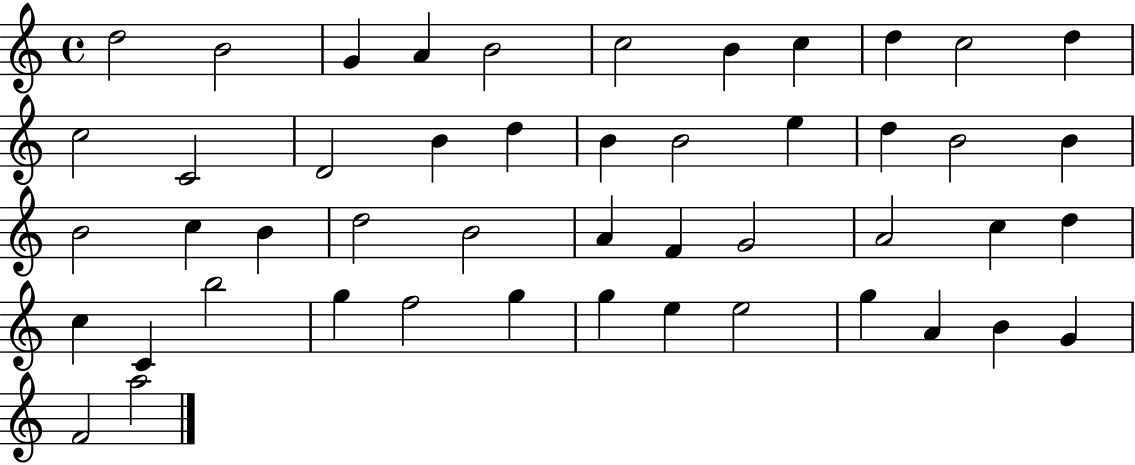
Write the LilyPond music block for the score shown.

{
  \clef treble
  \time 4/4
  \defaultTimeSignature
  \key c \major
  d''2 b'2 | g'4 a'4 b'2 | c''2 b'4 c''4 | d''4 c''2 d''4 | \break c''2 c'2 | d'2 b'4 d''4 | b'4 b'2 e''4 | d''4 b'2 b'4 | \break b'2 c''4 b'4 | d''2 b'2 | a'4 f'4 g'2 | a'2 c''4 d''4 | \break c''4 c'4 b''2 | g''4 f''2 g''4 | g''4 e''4 e''2 | g''4 a'4 b'4 g'4 | \break f'2 a''2 | \bar "|."
}